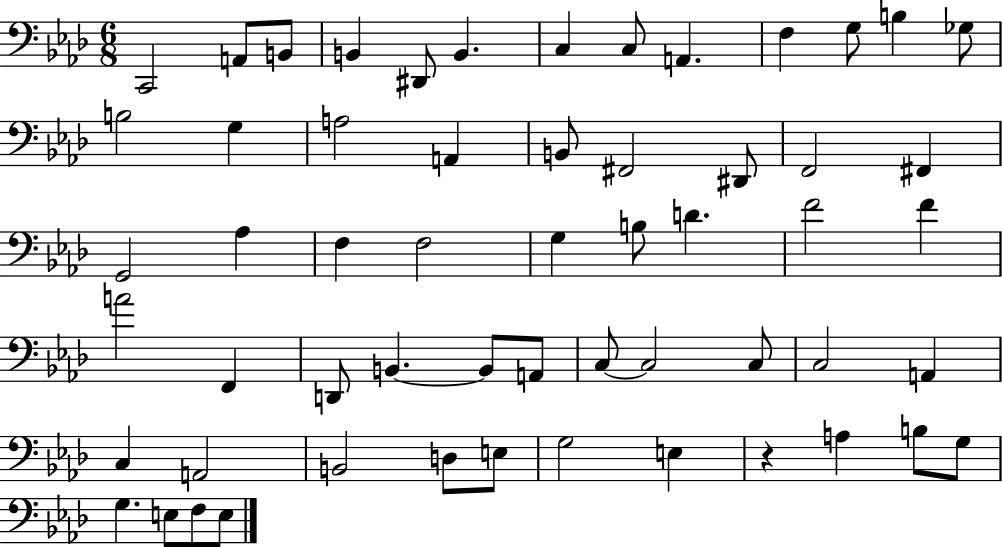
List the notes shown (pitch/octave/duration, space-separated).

C2/h A2/e B2/e B2/q D#2/e B2/q. C3/q C3/e A2/q. F3/q G3/e B3/q Gb3/e B3/h G3/q A3/h A2/q B2/e F#2/h D#2/e F2/h F#2/q G2/h Ab3/q F3/q F3/h G3/q B3/e D4/q. F4/h F4/q A4/h F2/q D2/e B2/q. B2/e A2/e C3/e C3/h C3/e C3/h A2/q C3/q A2/h B2/h D3/e E3/e G3/h E3/q R/q A3/q B3/e G3/e G3/q. E3/e F3/e E3/e